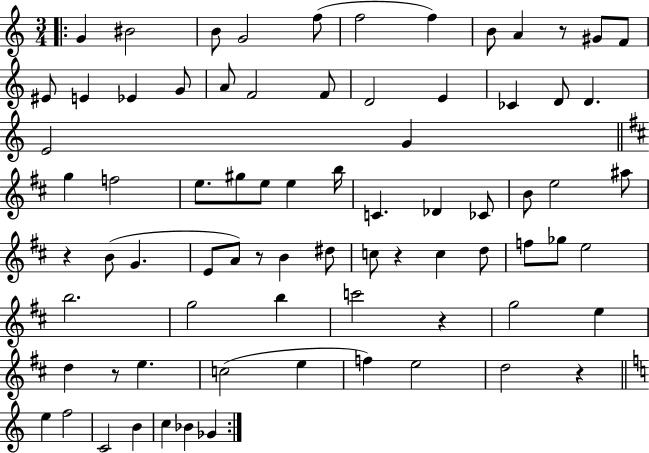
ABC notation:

X:1
T:
M:3/4
L:1/8
K:C
|: G2 ^B4 | B G4 (f | f4 f2) | B A2 z ^G F |
^E =E2 _E2 G | A F4 F | D4 E2 | _C2 D D3 |
E4 G2 ||
K:Bm
g2 =f4 | e3/2 ^g e e2 b/2 | =C3 _D2 _C | B e4 ^a |
z2 (B G3 | E A) z B2 ^d | =c z2 =c2 d | =f _g e4 |
b6 | g4 b2 | =c'4 z2 | g4 e2 |
d2 z e3 | (=c4 e2 | =f2) e4 | d4 z2 ||
K:C
e2 f4 | C4 B2 | c2 _B2 _G2 :|